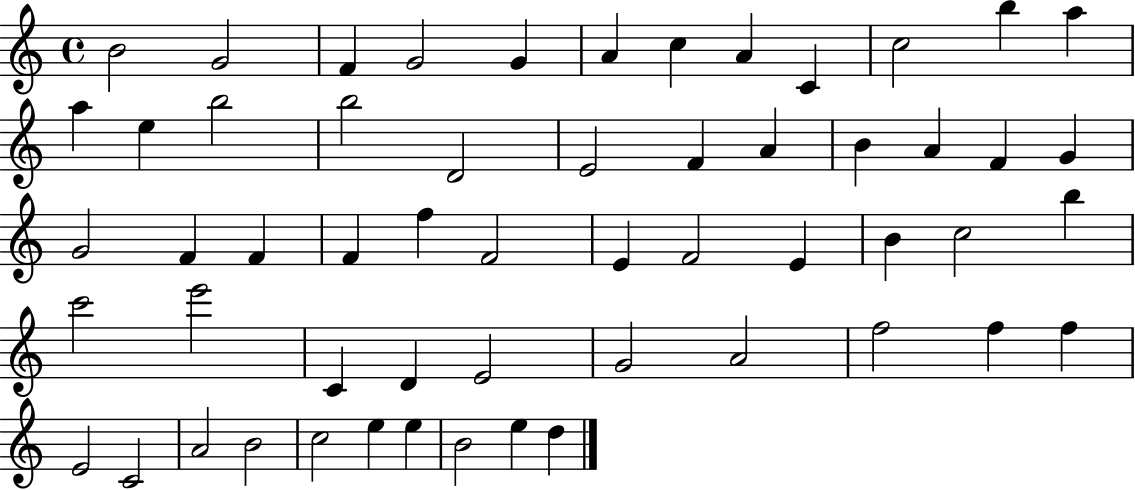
{
  \clef treble
  \time 4/4
  \defaultTimeSignature
  \key c \major
  b'2 g'2 | f'4 g'2 g'4 | a'4 c''4 a'4 c'4 | c''2 b''4 a''4 | \break a''4 e''4 b''2 | b''2 d'2 | e'2 f'4 a'4 | b'4 a'4 f'4 g'4 | \break g'2 f'4 f'4 | f'4 f''4 f'2 | e'4 f'2 e'4 | b'4 c''2 b''4 | \break c'''2 e'''2 | c'4 d'4 e'2 | g'2 a'2 | f''2 f''4 f''4 | \break e'2 c'2 | a'2 b'2 | c''2 e''4 e''4 | b'2 e''4 d''4 | \break \bar "|."
}